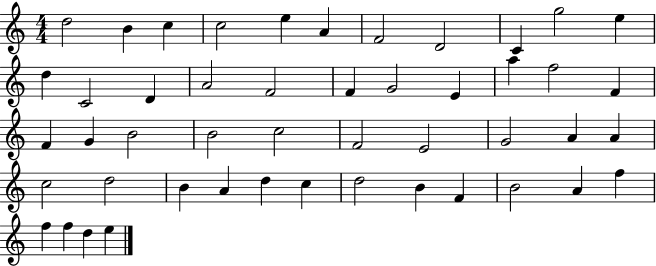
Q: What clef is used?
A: treble